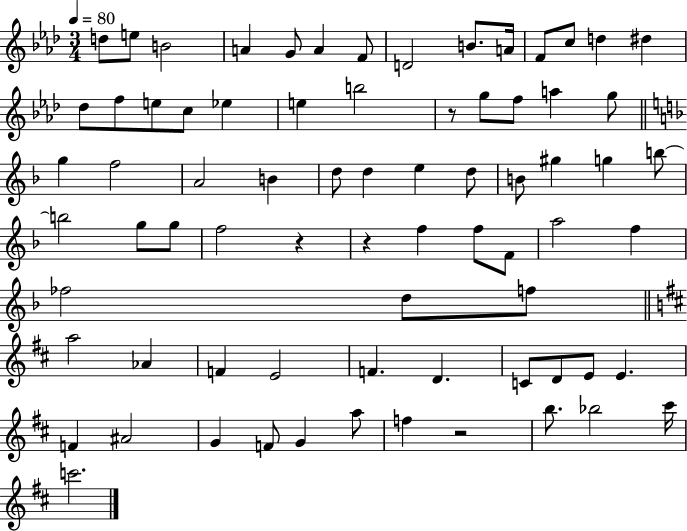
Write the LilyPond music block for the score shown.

{
  \clef treble
  \numericTimeSignature
  \time 3/4
  \key aes \major
  \tempo 4 = 80
  d''8 e''8 b'2 | a'4 g'8 a'4 f'8 | d'2 b'8. a'16 | f'8 c''8 d''4 dis''4 | \break des''8 f''8 e''8 c''8 ees''4 | e''4 b''2 | r8 g''8 f''8 a''4 g''8 | \bar "||" \break \key f \major g''4 f''2 | a'2 b'4 | d''8 d''4 e''4 d''8 | b'8 gis''4 g''4 b''8~ | \break b''2 g''8 g''8 | f''2 r4 | r4 f''4 f''8 f'8 | a''2 f''4 | \break fes''2 d''8 f''8 | \bar "||" \break \key d \major a''2 aes'4 | f'4 e'2 | f'4. d'4. | c'8 d'8 e'8 e'4. | \break f'4 ais'2 | g'4 f'8 g'4 a''8 | f''4 r2 | b''8. bes''2 cis'''16 | \break c'''2. | \bar "|."
}